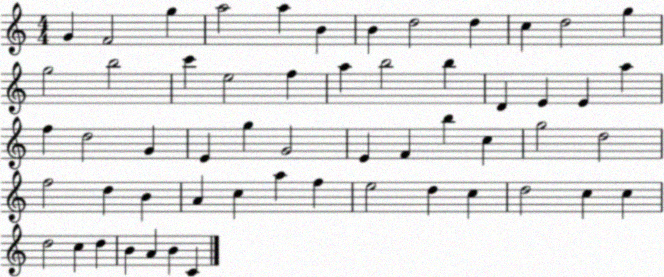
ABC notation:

X:1
T:
M:4/4
L:1/8
K:C
G2 F4 g2 | a4 a2 B2 | B2 d4 d2 | c2 d4 g2 |
g4 b4 | c'2 e4 f2 | a2 b4 b2 | D2 E2 E2 a2 |
f2 d4 G2 | E2 g2 G4 | E2 F2 b2 c2 | g4 d4 |
f4 d2 B2 | A2 c2 a2 f2 | e4 d2 c2 | d4 c2 c2 |
d4 c2 d2 | B2 A2 B2 C2 |]